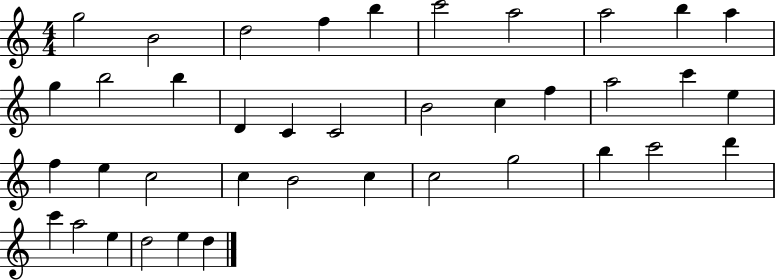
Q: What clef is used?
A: treble